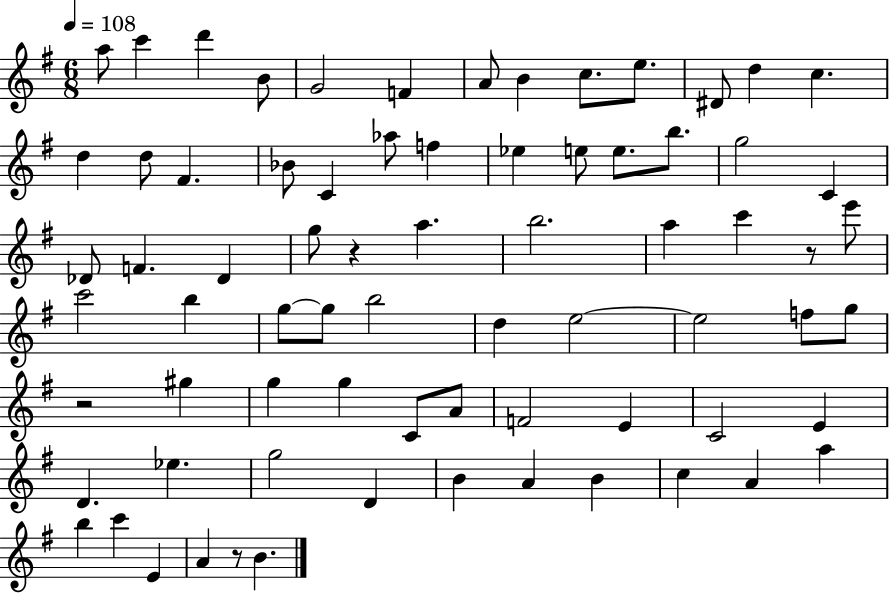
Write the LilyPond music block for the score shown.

{
  \clef treble
  \numericTimeSignature
  \time 6/8
  \key g \major
  \tempo 4 = 108
  a''8 c'''4 d'''4 b'8 | g'2 f'4 | a'8 b'4 c''8. e''8. | dis'8 d''4 c''4. | \break d''4 d''8 fis'4. | bes'8 c'4 aes''8 f''4 | ees''4 e''8 e''8. b''8. | g''2 c'4 | \break des'8 f'4. des'4 | g''8 r4 a''4. | b''2. | a''4 c'''4 r8 e'''8 | \break c'''2 b''4 | g''8~ g''8 b''2 | d''4 e''2~ | e''2 f''8 g''8 | \break r2 gis''4 | g''4 g''4 c'8 a'8 | f'2 e'4 | c'2 e'4 | \break d'4. ees''4. | g''2 d'4 | b'4 a'4 b'4 | c''4 a'4 a''4 | \break b''4 c'''4 e'4 | a'4 r8 b'4. | \bar "|."
}